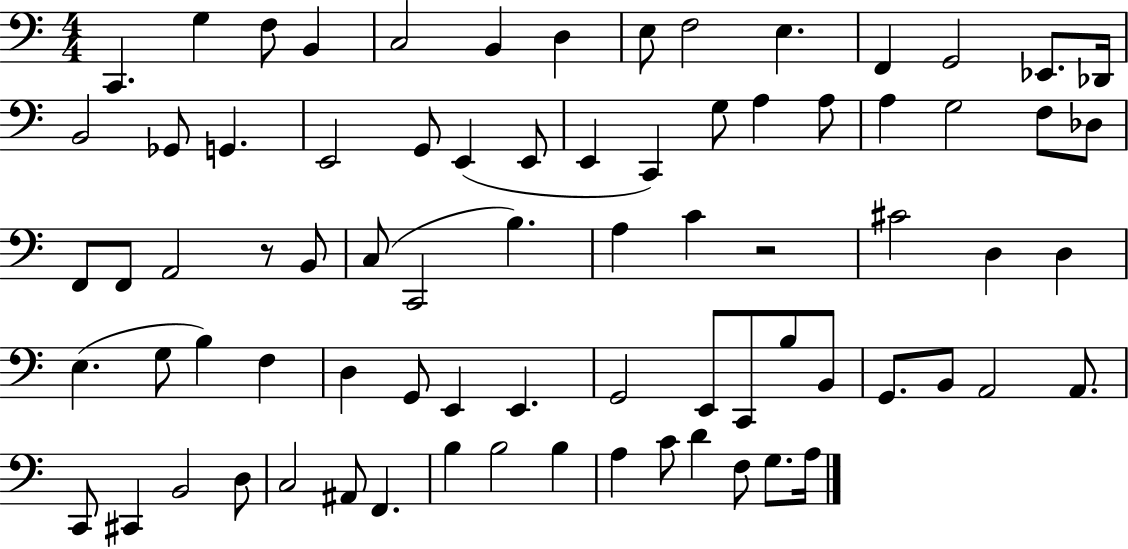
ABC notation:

X:1
T:
M:4/4
L:1/8
K:C clef=bass
C,,3 G,2 F, B,,2 | C,4 B,,2 D,2 | E, F,4 E,3 | F,,2 G,,4 _E,,3/2 _D,,/2 |
B,,4 _G,, =G,,3 | E,,4 G,, (E,,2 E,, | E,,2 C,,2) G, A,2 A, | A,2 G,4 F, _D, |
F,, F,, A,,4 z B,, | (C, C,,4 B,3) | A,2 C2 z4 | ^C4 D,2 D,2 |
(E,3 G, B,2) F,2 | D,2 G,, E,,2 E,,3 | G,,4 E,, C,, B, B,, | G,,3/2 B,, A,,4 A,,3/2 |
C,, ^C,,2 B,,4 D, | C,4 ^A,, F,,3 | B,2 B,4 B,2 | A,2 C D2 F, G,3/2 A,/2 |]